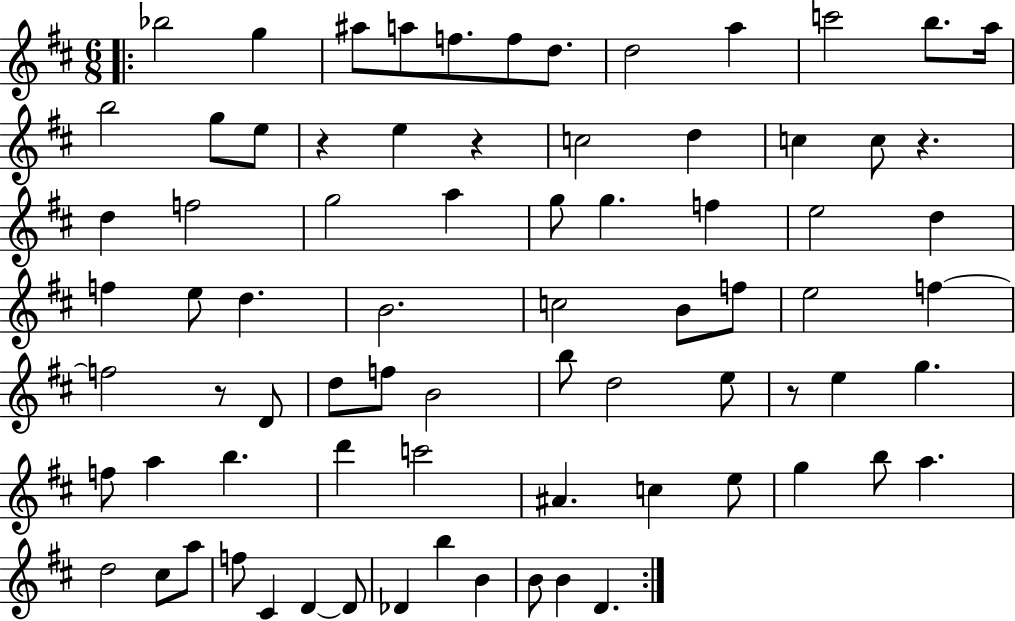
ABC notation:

X:1
T:
M:6/8
L:1/8
K:D
|: _b4 g2 | ^a =a =f3/2 =f d3/2 | d4 a2 | =c'4 b3/2 a/2 |
b4 g e | z2 e2 z2 | =c4 d2 | =c2 =c z3 |
d2 =f4 | g4 a2 | g g3 =f2 | e4 d2 |
=f2 e d3 | B6 | =c4 B =f | e4 =f2- |
=f4 z D | d =f B4 | b d4 e | z e2 g3 |
=f a2 b3 | d'2 =c'4 | ^A3 =c2 e | g2 b a3 |
d4 c a | =f C2 D2- D | _D2 b2 B2 | B B2 D3 :|